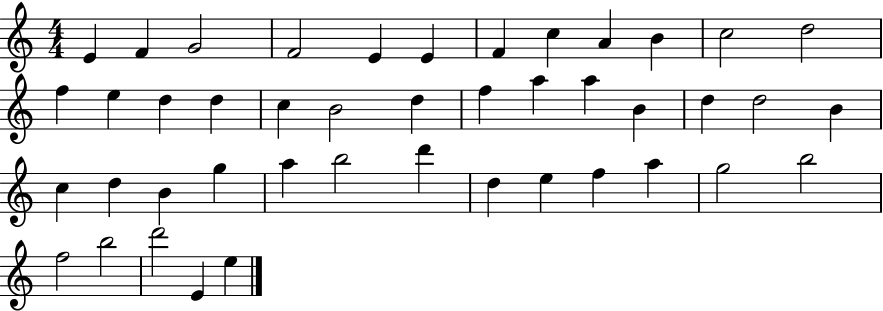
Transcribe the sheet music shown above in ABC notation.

X:1
T:
M:4/4
L:1/8
K:C
E2 F2 G4 | F4 E2 E2 | F2 c2 A2 B2 | c4 d4 |
f2 e2 d2 d2 | c2 B4 d2 | f2 a2 a2 B2 | d2 d4 B2 |
c2 d2 B2 g2 | a2 b4 d'2 | d2 e2 f2 a2 | g4 b4 |
f4 b4 | d'4 E2 e2 |]